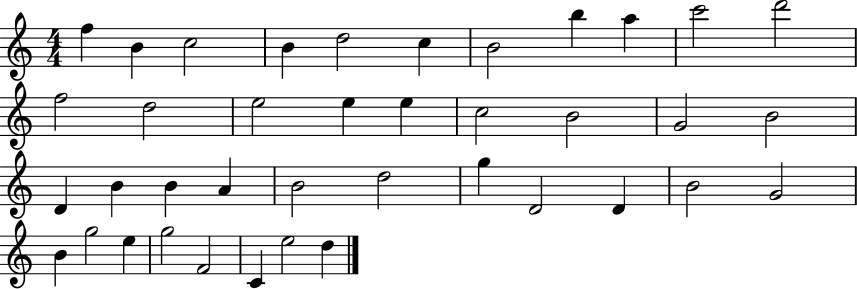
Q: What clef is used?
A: treble